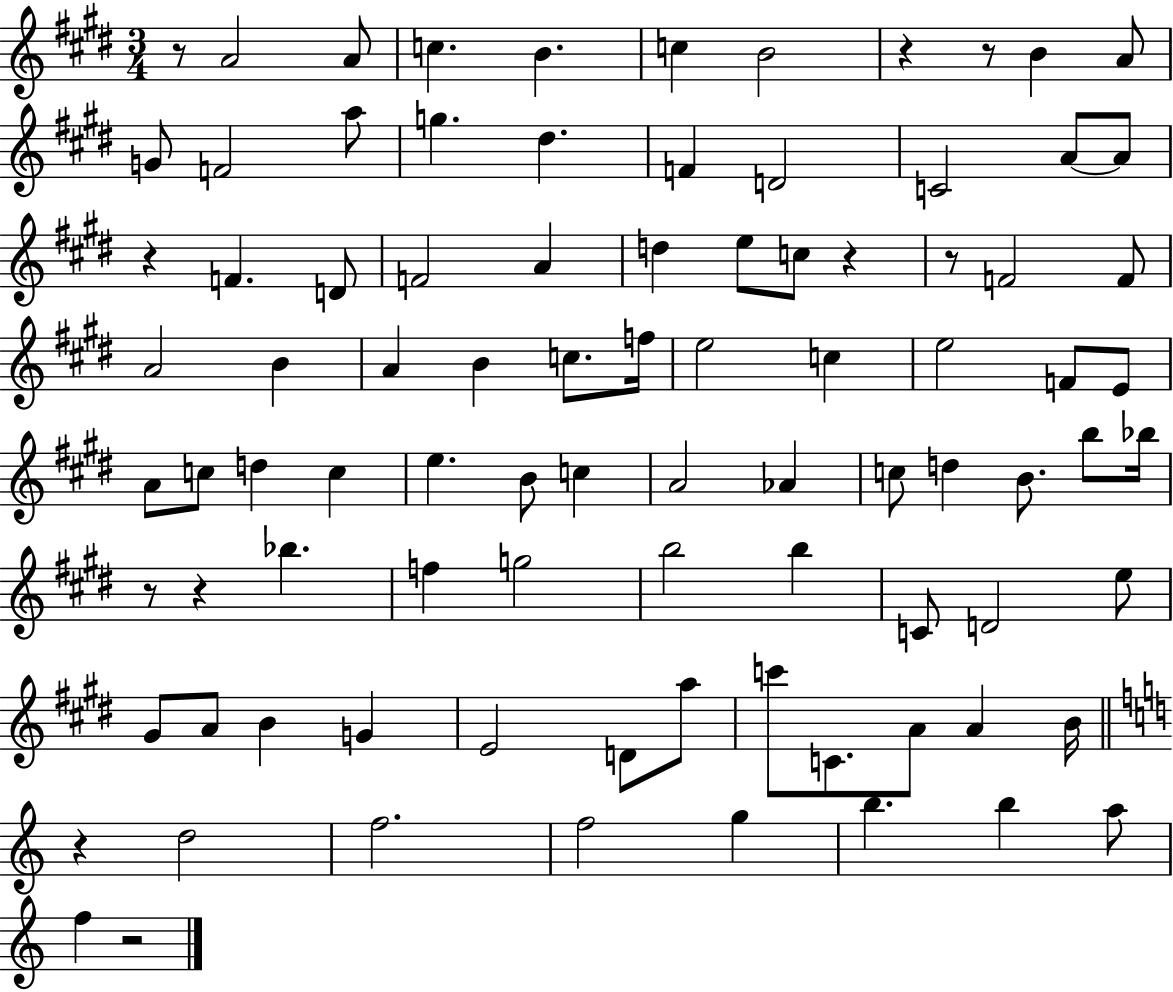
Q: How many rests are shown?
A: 10